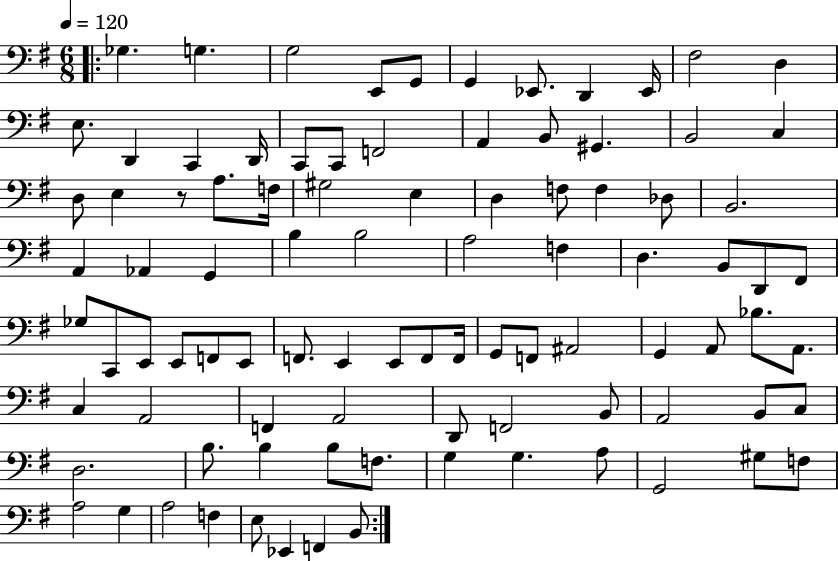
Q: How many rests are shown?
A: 1